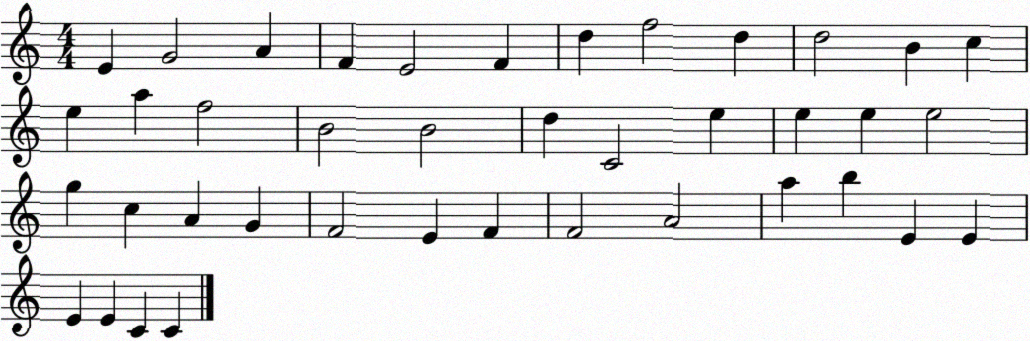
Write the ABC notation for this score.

X:1
T:
M:4/4
L:1/8
K:C
E2 G4 A2 | F2 E4 F2 | d2 f4 d2 | d4 B2 c2 |
e2 a2 f4 | B4 B4 | d2 C4 e2 | e2 e2 e4 |
g2 c2 A2 G2 | F4 E2 F2 | F4 A4 | a2 b2 E2 E2 |
E2 E2 C2 C2 |]